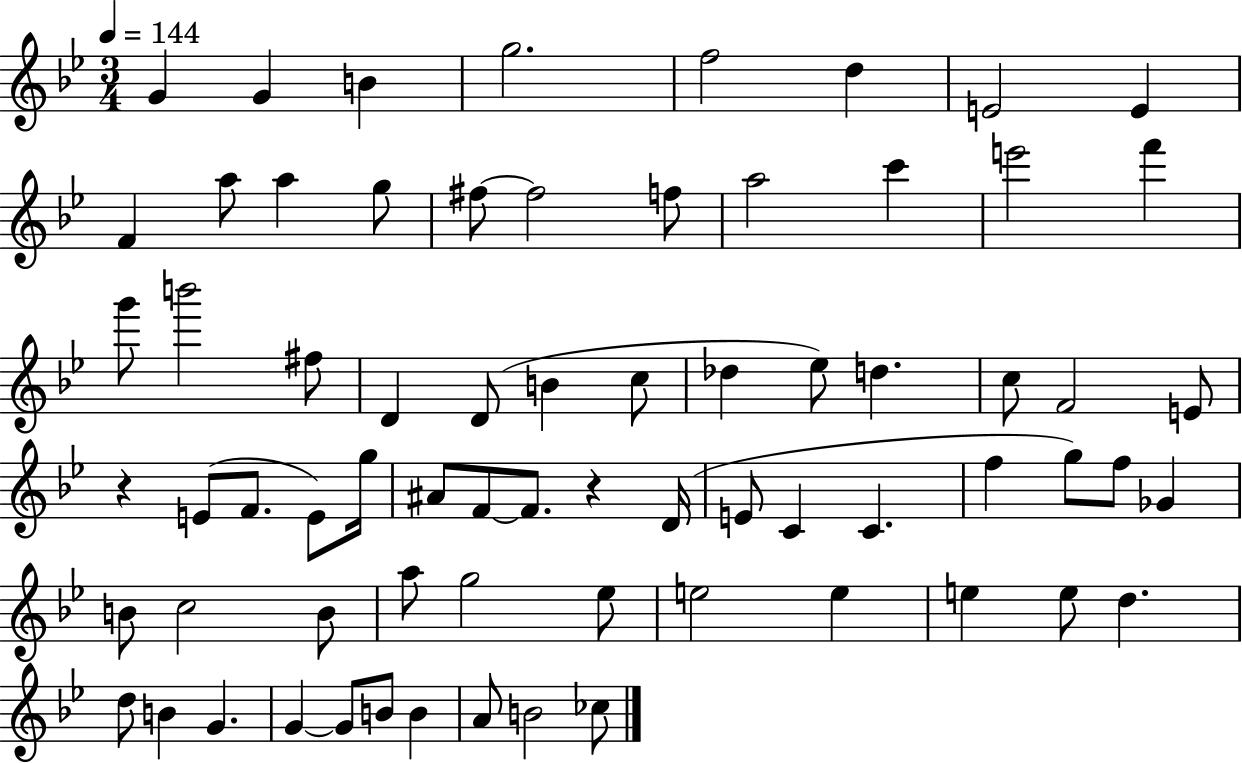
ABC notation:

X:1
T:
M:3/4
L:1/8
Q:1/4=144
K:Bb
G2 G2 =B2 | g6 | f4 d2 | =E4 =E2 |
F2 a a2 g | ^f- ^f4 =f | a4 c'2 | =e'4 f'2 |
g' =b'4 ^f | D2 (D =B2 c | _d2 e) =d3 | c F4 =E |
z2 (=E F3/2 =E) g/2 | ^A F- F3/2 z2 (D/2 | =E C2 C3 | f2 g) f _G2 |
=B c4 =B | a g4 e | =e4 =e2 | =e2 =e d3 |
d =B2 G3 | G2- G =B =B2 | A =B4 _c |]